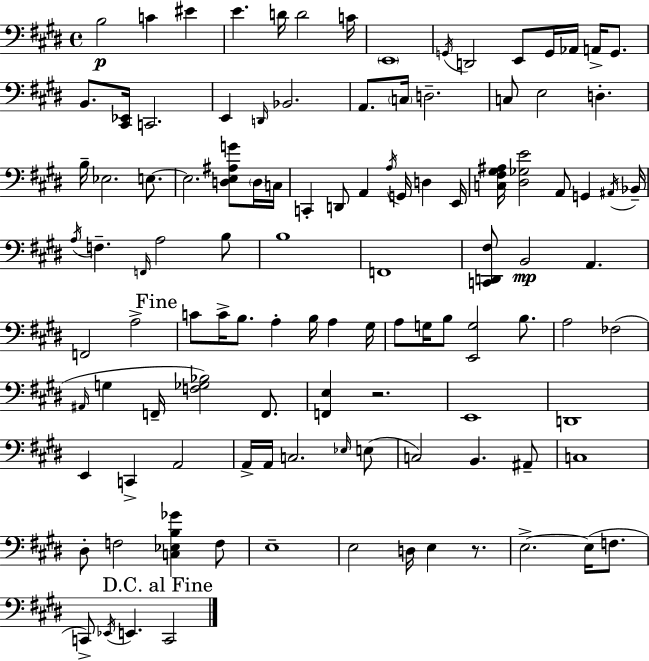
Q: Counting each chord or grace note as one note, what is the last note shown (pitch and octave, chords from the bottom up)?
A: C2